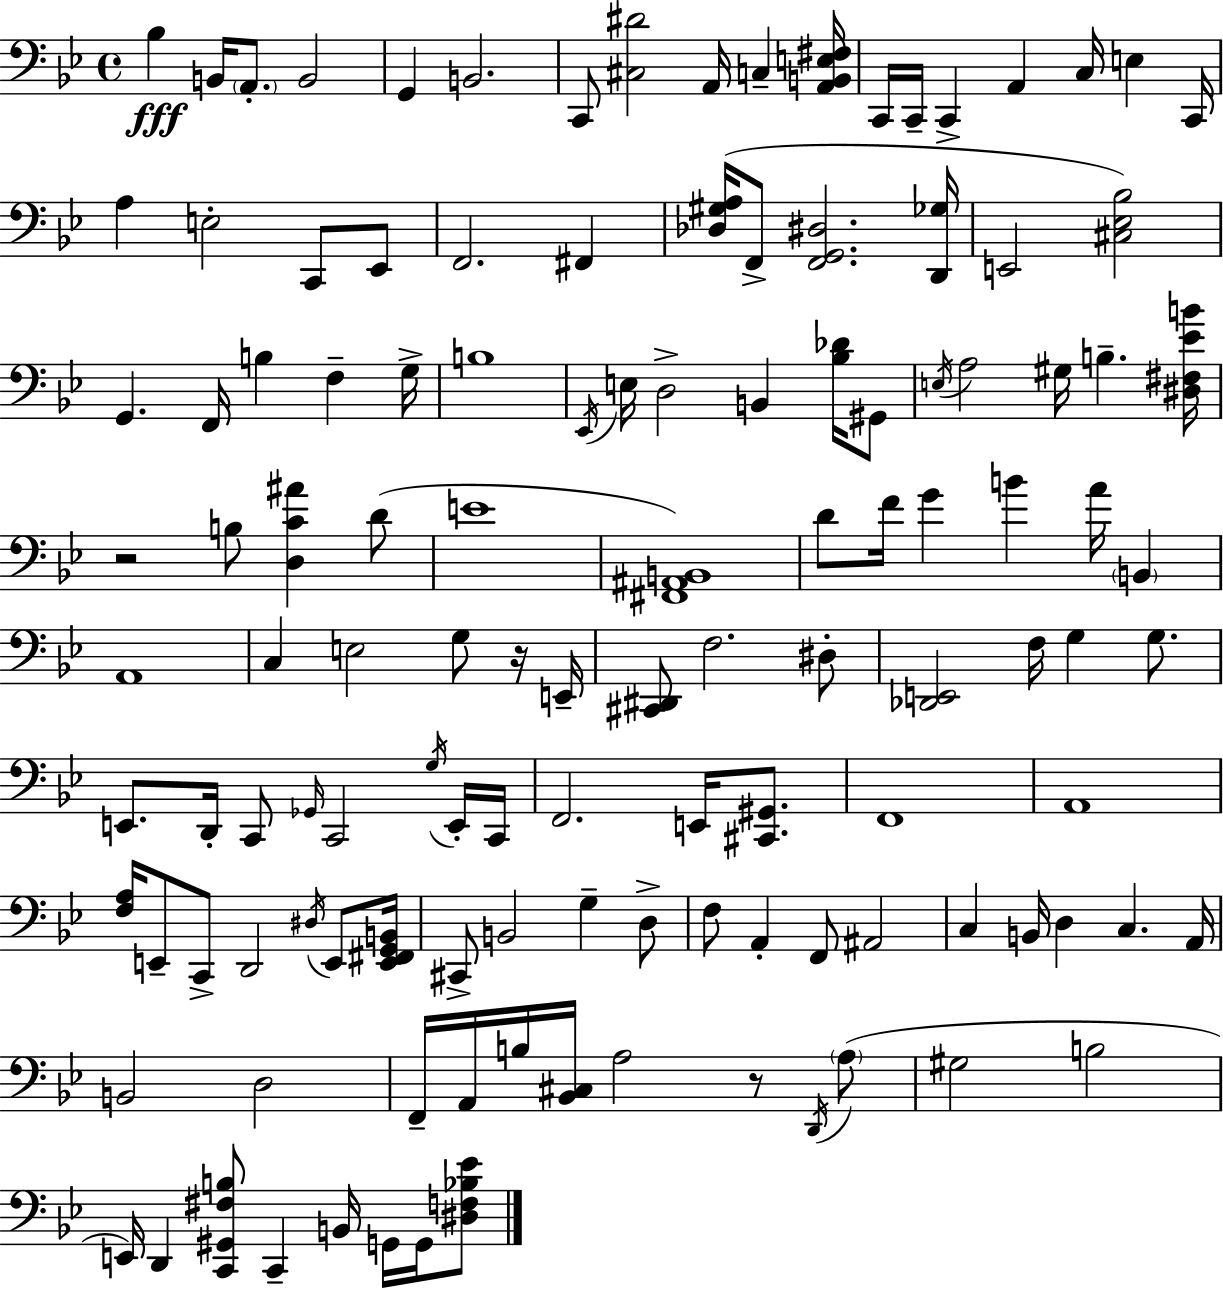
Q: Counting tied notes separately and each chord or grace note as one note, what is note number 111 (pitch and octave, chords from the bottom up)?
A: D2